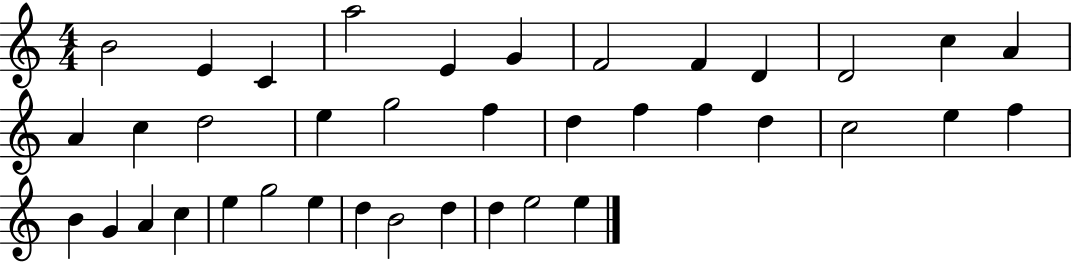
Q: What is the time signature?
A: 4/4